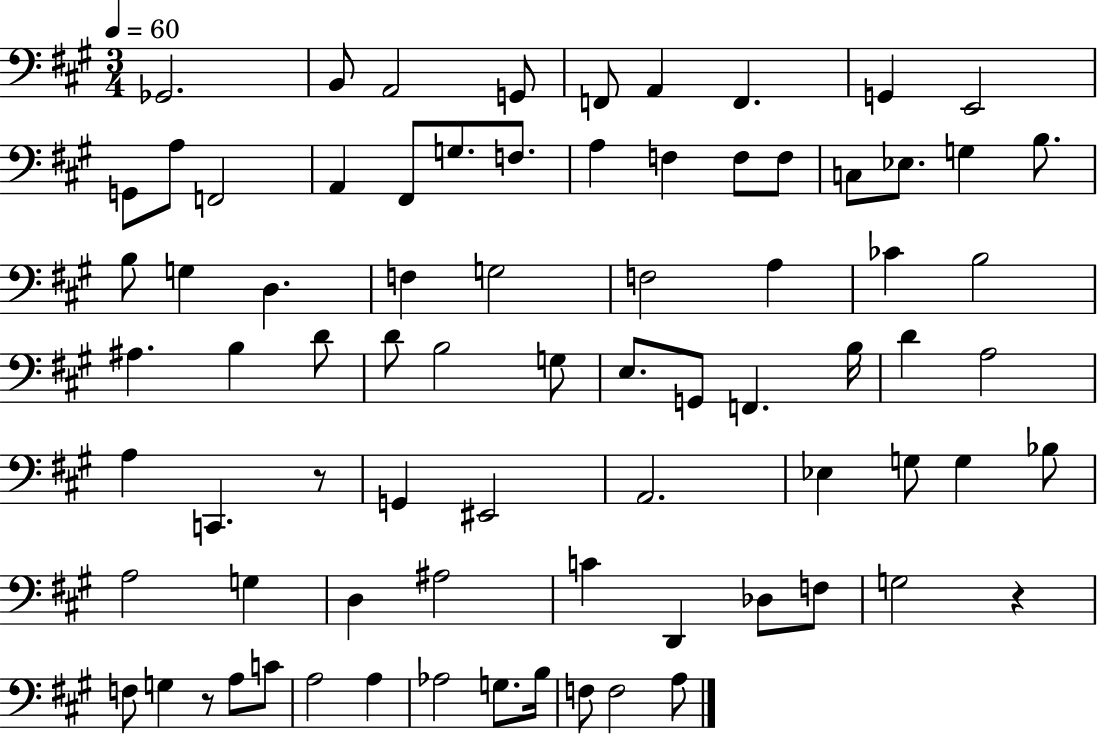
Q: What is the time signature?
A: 3/4